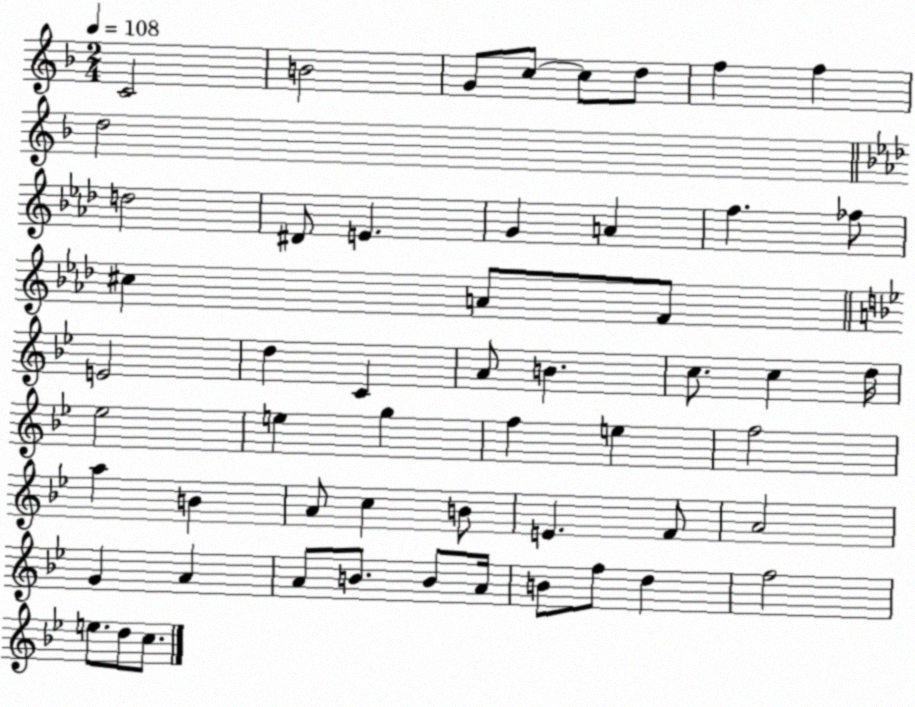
X:1
T:
M:2/4
L:1/8
Q:1/4=108
K:F
C4 | =B4 | G c- c d | f2 f2 |
d4 ||
K:Fm
=d4 | ^D =E3 | G2 =A2 | f3 _f |
^c2 =A F ||
K:Bb
=E4 | d2 C2 | A =B3 | c3/2 c2 d/2 |
e4 | =e2 g2 | f2 =e2 | f4 |
a2 =B2 | A c2 =B | =E3 F | A4 |
G2 A2 | A =B3/2 =B A/2 | =B f d2 | f4 |
=e3/2 d c3/2 |]